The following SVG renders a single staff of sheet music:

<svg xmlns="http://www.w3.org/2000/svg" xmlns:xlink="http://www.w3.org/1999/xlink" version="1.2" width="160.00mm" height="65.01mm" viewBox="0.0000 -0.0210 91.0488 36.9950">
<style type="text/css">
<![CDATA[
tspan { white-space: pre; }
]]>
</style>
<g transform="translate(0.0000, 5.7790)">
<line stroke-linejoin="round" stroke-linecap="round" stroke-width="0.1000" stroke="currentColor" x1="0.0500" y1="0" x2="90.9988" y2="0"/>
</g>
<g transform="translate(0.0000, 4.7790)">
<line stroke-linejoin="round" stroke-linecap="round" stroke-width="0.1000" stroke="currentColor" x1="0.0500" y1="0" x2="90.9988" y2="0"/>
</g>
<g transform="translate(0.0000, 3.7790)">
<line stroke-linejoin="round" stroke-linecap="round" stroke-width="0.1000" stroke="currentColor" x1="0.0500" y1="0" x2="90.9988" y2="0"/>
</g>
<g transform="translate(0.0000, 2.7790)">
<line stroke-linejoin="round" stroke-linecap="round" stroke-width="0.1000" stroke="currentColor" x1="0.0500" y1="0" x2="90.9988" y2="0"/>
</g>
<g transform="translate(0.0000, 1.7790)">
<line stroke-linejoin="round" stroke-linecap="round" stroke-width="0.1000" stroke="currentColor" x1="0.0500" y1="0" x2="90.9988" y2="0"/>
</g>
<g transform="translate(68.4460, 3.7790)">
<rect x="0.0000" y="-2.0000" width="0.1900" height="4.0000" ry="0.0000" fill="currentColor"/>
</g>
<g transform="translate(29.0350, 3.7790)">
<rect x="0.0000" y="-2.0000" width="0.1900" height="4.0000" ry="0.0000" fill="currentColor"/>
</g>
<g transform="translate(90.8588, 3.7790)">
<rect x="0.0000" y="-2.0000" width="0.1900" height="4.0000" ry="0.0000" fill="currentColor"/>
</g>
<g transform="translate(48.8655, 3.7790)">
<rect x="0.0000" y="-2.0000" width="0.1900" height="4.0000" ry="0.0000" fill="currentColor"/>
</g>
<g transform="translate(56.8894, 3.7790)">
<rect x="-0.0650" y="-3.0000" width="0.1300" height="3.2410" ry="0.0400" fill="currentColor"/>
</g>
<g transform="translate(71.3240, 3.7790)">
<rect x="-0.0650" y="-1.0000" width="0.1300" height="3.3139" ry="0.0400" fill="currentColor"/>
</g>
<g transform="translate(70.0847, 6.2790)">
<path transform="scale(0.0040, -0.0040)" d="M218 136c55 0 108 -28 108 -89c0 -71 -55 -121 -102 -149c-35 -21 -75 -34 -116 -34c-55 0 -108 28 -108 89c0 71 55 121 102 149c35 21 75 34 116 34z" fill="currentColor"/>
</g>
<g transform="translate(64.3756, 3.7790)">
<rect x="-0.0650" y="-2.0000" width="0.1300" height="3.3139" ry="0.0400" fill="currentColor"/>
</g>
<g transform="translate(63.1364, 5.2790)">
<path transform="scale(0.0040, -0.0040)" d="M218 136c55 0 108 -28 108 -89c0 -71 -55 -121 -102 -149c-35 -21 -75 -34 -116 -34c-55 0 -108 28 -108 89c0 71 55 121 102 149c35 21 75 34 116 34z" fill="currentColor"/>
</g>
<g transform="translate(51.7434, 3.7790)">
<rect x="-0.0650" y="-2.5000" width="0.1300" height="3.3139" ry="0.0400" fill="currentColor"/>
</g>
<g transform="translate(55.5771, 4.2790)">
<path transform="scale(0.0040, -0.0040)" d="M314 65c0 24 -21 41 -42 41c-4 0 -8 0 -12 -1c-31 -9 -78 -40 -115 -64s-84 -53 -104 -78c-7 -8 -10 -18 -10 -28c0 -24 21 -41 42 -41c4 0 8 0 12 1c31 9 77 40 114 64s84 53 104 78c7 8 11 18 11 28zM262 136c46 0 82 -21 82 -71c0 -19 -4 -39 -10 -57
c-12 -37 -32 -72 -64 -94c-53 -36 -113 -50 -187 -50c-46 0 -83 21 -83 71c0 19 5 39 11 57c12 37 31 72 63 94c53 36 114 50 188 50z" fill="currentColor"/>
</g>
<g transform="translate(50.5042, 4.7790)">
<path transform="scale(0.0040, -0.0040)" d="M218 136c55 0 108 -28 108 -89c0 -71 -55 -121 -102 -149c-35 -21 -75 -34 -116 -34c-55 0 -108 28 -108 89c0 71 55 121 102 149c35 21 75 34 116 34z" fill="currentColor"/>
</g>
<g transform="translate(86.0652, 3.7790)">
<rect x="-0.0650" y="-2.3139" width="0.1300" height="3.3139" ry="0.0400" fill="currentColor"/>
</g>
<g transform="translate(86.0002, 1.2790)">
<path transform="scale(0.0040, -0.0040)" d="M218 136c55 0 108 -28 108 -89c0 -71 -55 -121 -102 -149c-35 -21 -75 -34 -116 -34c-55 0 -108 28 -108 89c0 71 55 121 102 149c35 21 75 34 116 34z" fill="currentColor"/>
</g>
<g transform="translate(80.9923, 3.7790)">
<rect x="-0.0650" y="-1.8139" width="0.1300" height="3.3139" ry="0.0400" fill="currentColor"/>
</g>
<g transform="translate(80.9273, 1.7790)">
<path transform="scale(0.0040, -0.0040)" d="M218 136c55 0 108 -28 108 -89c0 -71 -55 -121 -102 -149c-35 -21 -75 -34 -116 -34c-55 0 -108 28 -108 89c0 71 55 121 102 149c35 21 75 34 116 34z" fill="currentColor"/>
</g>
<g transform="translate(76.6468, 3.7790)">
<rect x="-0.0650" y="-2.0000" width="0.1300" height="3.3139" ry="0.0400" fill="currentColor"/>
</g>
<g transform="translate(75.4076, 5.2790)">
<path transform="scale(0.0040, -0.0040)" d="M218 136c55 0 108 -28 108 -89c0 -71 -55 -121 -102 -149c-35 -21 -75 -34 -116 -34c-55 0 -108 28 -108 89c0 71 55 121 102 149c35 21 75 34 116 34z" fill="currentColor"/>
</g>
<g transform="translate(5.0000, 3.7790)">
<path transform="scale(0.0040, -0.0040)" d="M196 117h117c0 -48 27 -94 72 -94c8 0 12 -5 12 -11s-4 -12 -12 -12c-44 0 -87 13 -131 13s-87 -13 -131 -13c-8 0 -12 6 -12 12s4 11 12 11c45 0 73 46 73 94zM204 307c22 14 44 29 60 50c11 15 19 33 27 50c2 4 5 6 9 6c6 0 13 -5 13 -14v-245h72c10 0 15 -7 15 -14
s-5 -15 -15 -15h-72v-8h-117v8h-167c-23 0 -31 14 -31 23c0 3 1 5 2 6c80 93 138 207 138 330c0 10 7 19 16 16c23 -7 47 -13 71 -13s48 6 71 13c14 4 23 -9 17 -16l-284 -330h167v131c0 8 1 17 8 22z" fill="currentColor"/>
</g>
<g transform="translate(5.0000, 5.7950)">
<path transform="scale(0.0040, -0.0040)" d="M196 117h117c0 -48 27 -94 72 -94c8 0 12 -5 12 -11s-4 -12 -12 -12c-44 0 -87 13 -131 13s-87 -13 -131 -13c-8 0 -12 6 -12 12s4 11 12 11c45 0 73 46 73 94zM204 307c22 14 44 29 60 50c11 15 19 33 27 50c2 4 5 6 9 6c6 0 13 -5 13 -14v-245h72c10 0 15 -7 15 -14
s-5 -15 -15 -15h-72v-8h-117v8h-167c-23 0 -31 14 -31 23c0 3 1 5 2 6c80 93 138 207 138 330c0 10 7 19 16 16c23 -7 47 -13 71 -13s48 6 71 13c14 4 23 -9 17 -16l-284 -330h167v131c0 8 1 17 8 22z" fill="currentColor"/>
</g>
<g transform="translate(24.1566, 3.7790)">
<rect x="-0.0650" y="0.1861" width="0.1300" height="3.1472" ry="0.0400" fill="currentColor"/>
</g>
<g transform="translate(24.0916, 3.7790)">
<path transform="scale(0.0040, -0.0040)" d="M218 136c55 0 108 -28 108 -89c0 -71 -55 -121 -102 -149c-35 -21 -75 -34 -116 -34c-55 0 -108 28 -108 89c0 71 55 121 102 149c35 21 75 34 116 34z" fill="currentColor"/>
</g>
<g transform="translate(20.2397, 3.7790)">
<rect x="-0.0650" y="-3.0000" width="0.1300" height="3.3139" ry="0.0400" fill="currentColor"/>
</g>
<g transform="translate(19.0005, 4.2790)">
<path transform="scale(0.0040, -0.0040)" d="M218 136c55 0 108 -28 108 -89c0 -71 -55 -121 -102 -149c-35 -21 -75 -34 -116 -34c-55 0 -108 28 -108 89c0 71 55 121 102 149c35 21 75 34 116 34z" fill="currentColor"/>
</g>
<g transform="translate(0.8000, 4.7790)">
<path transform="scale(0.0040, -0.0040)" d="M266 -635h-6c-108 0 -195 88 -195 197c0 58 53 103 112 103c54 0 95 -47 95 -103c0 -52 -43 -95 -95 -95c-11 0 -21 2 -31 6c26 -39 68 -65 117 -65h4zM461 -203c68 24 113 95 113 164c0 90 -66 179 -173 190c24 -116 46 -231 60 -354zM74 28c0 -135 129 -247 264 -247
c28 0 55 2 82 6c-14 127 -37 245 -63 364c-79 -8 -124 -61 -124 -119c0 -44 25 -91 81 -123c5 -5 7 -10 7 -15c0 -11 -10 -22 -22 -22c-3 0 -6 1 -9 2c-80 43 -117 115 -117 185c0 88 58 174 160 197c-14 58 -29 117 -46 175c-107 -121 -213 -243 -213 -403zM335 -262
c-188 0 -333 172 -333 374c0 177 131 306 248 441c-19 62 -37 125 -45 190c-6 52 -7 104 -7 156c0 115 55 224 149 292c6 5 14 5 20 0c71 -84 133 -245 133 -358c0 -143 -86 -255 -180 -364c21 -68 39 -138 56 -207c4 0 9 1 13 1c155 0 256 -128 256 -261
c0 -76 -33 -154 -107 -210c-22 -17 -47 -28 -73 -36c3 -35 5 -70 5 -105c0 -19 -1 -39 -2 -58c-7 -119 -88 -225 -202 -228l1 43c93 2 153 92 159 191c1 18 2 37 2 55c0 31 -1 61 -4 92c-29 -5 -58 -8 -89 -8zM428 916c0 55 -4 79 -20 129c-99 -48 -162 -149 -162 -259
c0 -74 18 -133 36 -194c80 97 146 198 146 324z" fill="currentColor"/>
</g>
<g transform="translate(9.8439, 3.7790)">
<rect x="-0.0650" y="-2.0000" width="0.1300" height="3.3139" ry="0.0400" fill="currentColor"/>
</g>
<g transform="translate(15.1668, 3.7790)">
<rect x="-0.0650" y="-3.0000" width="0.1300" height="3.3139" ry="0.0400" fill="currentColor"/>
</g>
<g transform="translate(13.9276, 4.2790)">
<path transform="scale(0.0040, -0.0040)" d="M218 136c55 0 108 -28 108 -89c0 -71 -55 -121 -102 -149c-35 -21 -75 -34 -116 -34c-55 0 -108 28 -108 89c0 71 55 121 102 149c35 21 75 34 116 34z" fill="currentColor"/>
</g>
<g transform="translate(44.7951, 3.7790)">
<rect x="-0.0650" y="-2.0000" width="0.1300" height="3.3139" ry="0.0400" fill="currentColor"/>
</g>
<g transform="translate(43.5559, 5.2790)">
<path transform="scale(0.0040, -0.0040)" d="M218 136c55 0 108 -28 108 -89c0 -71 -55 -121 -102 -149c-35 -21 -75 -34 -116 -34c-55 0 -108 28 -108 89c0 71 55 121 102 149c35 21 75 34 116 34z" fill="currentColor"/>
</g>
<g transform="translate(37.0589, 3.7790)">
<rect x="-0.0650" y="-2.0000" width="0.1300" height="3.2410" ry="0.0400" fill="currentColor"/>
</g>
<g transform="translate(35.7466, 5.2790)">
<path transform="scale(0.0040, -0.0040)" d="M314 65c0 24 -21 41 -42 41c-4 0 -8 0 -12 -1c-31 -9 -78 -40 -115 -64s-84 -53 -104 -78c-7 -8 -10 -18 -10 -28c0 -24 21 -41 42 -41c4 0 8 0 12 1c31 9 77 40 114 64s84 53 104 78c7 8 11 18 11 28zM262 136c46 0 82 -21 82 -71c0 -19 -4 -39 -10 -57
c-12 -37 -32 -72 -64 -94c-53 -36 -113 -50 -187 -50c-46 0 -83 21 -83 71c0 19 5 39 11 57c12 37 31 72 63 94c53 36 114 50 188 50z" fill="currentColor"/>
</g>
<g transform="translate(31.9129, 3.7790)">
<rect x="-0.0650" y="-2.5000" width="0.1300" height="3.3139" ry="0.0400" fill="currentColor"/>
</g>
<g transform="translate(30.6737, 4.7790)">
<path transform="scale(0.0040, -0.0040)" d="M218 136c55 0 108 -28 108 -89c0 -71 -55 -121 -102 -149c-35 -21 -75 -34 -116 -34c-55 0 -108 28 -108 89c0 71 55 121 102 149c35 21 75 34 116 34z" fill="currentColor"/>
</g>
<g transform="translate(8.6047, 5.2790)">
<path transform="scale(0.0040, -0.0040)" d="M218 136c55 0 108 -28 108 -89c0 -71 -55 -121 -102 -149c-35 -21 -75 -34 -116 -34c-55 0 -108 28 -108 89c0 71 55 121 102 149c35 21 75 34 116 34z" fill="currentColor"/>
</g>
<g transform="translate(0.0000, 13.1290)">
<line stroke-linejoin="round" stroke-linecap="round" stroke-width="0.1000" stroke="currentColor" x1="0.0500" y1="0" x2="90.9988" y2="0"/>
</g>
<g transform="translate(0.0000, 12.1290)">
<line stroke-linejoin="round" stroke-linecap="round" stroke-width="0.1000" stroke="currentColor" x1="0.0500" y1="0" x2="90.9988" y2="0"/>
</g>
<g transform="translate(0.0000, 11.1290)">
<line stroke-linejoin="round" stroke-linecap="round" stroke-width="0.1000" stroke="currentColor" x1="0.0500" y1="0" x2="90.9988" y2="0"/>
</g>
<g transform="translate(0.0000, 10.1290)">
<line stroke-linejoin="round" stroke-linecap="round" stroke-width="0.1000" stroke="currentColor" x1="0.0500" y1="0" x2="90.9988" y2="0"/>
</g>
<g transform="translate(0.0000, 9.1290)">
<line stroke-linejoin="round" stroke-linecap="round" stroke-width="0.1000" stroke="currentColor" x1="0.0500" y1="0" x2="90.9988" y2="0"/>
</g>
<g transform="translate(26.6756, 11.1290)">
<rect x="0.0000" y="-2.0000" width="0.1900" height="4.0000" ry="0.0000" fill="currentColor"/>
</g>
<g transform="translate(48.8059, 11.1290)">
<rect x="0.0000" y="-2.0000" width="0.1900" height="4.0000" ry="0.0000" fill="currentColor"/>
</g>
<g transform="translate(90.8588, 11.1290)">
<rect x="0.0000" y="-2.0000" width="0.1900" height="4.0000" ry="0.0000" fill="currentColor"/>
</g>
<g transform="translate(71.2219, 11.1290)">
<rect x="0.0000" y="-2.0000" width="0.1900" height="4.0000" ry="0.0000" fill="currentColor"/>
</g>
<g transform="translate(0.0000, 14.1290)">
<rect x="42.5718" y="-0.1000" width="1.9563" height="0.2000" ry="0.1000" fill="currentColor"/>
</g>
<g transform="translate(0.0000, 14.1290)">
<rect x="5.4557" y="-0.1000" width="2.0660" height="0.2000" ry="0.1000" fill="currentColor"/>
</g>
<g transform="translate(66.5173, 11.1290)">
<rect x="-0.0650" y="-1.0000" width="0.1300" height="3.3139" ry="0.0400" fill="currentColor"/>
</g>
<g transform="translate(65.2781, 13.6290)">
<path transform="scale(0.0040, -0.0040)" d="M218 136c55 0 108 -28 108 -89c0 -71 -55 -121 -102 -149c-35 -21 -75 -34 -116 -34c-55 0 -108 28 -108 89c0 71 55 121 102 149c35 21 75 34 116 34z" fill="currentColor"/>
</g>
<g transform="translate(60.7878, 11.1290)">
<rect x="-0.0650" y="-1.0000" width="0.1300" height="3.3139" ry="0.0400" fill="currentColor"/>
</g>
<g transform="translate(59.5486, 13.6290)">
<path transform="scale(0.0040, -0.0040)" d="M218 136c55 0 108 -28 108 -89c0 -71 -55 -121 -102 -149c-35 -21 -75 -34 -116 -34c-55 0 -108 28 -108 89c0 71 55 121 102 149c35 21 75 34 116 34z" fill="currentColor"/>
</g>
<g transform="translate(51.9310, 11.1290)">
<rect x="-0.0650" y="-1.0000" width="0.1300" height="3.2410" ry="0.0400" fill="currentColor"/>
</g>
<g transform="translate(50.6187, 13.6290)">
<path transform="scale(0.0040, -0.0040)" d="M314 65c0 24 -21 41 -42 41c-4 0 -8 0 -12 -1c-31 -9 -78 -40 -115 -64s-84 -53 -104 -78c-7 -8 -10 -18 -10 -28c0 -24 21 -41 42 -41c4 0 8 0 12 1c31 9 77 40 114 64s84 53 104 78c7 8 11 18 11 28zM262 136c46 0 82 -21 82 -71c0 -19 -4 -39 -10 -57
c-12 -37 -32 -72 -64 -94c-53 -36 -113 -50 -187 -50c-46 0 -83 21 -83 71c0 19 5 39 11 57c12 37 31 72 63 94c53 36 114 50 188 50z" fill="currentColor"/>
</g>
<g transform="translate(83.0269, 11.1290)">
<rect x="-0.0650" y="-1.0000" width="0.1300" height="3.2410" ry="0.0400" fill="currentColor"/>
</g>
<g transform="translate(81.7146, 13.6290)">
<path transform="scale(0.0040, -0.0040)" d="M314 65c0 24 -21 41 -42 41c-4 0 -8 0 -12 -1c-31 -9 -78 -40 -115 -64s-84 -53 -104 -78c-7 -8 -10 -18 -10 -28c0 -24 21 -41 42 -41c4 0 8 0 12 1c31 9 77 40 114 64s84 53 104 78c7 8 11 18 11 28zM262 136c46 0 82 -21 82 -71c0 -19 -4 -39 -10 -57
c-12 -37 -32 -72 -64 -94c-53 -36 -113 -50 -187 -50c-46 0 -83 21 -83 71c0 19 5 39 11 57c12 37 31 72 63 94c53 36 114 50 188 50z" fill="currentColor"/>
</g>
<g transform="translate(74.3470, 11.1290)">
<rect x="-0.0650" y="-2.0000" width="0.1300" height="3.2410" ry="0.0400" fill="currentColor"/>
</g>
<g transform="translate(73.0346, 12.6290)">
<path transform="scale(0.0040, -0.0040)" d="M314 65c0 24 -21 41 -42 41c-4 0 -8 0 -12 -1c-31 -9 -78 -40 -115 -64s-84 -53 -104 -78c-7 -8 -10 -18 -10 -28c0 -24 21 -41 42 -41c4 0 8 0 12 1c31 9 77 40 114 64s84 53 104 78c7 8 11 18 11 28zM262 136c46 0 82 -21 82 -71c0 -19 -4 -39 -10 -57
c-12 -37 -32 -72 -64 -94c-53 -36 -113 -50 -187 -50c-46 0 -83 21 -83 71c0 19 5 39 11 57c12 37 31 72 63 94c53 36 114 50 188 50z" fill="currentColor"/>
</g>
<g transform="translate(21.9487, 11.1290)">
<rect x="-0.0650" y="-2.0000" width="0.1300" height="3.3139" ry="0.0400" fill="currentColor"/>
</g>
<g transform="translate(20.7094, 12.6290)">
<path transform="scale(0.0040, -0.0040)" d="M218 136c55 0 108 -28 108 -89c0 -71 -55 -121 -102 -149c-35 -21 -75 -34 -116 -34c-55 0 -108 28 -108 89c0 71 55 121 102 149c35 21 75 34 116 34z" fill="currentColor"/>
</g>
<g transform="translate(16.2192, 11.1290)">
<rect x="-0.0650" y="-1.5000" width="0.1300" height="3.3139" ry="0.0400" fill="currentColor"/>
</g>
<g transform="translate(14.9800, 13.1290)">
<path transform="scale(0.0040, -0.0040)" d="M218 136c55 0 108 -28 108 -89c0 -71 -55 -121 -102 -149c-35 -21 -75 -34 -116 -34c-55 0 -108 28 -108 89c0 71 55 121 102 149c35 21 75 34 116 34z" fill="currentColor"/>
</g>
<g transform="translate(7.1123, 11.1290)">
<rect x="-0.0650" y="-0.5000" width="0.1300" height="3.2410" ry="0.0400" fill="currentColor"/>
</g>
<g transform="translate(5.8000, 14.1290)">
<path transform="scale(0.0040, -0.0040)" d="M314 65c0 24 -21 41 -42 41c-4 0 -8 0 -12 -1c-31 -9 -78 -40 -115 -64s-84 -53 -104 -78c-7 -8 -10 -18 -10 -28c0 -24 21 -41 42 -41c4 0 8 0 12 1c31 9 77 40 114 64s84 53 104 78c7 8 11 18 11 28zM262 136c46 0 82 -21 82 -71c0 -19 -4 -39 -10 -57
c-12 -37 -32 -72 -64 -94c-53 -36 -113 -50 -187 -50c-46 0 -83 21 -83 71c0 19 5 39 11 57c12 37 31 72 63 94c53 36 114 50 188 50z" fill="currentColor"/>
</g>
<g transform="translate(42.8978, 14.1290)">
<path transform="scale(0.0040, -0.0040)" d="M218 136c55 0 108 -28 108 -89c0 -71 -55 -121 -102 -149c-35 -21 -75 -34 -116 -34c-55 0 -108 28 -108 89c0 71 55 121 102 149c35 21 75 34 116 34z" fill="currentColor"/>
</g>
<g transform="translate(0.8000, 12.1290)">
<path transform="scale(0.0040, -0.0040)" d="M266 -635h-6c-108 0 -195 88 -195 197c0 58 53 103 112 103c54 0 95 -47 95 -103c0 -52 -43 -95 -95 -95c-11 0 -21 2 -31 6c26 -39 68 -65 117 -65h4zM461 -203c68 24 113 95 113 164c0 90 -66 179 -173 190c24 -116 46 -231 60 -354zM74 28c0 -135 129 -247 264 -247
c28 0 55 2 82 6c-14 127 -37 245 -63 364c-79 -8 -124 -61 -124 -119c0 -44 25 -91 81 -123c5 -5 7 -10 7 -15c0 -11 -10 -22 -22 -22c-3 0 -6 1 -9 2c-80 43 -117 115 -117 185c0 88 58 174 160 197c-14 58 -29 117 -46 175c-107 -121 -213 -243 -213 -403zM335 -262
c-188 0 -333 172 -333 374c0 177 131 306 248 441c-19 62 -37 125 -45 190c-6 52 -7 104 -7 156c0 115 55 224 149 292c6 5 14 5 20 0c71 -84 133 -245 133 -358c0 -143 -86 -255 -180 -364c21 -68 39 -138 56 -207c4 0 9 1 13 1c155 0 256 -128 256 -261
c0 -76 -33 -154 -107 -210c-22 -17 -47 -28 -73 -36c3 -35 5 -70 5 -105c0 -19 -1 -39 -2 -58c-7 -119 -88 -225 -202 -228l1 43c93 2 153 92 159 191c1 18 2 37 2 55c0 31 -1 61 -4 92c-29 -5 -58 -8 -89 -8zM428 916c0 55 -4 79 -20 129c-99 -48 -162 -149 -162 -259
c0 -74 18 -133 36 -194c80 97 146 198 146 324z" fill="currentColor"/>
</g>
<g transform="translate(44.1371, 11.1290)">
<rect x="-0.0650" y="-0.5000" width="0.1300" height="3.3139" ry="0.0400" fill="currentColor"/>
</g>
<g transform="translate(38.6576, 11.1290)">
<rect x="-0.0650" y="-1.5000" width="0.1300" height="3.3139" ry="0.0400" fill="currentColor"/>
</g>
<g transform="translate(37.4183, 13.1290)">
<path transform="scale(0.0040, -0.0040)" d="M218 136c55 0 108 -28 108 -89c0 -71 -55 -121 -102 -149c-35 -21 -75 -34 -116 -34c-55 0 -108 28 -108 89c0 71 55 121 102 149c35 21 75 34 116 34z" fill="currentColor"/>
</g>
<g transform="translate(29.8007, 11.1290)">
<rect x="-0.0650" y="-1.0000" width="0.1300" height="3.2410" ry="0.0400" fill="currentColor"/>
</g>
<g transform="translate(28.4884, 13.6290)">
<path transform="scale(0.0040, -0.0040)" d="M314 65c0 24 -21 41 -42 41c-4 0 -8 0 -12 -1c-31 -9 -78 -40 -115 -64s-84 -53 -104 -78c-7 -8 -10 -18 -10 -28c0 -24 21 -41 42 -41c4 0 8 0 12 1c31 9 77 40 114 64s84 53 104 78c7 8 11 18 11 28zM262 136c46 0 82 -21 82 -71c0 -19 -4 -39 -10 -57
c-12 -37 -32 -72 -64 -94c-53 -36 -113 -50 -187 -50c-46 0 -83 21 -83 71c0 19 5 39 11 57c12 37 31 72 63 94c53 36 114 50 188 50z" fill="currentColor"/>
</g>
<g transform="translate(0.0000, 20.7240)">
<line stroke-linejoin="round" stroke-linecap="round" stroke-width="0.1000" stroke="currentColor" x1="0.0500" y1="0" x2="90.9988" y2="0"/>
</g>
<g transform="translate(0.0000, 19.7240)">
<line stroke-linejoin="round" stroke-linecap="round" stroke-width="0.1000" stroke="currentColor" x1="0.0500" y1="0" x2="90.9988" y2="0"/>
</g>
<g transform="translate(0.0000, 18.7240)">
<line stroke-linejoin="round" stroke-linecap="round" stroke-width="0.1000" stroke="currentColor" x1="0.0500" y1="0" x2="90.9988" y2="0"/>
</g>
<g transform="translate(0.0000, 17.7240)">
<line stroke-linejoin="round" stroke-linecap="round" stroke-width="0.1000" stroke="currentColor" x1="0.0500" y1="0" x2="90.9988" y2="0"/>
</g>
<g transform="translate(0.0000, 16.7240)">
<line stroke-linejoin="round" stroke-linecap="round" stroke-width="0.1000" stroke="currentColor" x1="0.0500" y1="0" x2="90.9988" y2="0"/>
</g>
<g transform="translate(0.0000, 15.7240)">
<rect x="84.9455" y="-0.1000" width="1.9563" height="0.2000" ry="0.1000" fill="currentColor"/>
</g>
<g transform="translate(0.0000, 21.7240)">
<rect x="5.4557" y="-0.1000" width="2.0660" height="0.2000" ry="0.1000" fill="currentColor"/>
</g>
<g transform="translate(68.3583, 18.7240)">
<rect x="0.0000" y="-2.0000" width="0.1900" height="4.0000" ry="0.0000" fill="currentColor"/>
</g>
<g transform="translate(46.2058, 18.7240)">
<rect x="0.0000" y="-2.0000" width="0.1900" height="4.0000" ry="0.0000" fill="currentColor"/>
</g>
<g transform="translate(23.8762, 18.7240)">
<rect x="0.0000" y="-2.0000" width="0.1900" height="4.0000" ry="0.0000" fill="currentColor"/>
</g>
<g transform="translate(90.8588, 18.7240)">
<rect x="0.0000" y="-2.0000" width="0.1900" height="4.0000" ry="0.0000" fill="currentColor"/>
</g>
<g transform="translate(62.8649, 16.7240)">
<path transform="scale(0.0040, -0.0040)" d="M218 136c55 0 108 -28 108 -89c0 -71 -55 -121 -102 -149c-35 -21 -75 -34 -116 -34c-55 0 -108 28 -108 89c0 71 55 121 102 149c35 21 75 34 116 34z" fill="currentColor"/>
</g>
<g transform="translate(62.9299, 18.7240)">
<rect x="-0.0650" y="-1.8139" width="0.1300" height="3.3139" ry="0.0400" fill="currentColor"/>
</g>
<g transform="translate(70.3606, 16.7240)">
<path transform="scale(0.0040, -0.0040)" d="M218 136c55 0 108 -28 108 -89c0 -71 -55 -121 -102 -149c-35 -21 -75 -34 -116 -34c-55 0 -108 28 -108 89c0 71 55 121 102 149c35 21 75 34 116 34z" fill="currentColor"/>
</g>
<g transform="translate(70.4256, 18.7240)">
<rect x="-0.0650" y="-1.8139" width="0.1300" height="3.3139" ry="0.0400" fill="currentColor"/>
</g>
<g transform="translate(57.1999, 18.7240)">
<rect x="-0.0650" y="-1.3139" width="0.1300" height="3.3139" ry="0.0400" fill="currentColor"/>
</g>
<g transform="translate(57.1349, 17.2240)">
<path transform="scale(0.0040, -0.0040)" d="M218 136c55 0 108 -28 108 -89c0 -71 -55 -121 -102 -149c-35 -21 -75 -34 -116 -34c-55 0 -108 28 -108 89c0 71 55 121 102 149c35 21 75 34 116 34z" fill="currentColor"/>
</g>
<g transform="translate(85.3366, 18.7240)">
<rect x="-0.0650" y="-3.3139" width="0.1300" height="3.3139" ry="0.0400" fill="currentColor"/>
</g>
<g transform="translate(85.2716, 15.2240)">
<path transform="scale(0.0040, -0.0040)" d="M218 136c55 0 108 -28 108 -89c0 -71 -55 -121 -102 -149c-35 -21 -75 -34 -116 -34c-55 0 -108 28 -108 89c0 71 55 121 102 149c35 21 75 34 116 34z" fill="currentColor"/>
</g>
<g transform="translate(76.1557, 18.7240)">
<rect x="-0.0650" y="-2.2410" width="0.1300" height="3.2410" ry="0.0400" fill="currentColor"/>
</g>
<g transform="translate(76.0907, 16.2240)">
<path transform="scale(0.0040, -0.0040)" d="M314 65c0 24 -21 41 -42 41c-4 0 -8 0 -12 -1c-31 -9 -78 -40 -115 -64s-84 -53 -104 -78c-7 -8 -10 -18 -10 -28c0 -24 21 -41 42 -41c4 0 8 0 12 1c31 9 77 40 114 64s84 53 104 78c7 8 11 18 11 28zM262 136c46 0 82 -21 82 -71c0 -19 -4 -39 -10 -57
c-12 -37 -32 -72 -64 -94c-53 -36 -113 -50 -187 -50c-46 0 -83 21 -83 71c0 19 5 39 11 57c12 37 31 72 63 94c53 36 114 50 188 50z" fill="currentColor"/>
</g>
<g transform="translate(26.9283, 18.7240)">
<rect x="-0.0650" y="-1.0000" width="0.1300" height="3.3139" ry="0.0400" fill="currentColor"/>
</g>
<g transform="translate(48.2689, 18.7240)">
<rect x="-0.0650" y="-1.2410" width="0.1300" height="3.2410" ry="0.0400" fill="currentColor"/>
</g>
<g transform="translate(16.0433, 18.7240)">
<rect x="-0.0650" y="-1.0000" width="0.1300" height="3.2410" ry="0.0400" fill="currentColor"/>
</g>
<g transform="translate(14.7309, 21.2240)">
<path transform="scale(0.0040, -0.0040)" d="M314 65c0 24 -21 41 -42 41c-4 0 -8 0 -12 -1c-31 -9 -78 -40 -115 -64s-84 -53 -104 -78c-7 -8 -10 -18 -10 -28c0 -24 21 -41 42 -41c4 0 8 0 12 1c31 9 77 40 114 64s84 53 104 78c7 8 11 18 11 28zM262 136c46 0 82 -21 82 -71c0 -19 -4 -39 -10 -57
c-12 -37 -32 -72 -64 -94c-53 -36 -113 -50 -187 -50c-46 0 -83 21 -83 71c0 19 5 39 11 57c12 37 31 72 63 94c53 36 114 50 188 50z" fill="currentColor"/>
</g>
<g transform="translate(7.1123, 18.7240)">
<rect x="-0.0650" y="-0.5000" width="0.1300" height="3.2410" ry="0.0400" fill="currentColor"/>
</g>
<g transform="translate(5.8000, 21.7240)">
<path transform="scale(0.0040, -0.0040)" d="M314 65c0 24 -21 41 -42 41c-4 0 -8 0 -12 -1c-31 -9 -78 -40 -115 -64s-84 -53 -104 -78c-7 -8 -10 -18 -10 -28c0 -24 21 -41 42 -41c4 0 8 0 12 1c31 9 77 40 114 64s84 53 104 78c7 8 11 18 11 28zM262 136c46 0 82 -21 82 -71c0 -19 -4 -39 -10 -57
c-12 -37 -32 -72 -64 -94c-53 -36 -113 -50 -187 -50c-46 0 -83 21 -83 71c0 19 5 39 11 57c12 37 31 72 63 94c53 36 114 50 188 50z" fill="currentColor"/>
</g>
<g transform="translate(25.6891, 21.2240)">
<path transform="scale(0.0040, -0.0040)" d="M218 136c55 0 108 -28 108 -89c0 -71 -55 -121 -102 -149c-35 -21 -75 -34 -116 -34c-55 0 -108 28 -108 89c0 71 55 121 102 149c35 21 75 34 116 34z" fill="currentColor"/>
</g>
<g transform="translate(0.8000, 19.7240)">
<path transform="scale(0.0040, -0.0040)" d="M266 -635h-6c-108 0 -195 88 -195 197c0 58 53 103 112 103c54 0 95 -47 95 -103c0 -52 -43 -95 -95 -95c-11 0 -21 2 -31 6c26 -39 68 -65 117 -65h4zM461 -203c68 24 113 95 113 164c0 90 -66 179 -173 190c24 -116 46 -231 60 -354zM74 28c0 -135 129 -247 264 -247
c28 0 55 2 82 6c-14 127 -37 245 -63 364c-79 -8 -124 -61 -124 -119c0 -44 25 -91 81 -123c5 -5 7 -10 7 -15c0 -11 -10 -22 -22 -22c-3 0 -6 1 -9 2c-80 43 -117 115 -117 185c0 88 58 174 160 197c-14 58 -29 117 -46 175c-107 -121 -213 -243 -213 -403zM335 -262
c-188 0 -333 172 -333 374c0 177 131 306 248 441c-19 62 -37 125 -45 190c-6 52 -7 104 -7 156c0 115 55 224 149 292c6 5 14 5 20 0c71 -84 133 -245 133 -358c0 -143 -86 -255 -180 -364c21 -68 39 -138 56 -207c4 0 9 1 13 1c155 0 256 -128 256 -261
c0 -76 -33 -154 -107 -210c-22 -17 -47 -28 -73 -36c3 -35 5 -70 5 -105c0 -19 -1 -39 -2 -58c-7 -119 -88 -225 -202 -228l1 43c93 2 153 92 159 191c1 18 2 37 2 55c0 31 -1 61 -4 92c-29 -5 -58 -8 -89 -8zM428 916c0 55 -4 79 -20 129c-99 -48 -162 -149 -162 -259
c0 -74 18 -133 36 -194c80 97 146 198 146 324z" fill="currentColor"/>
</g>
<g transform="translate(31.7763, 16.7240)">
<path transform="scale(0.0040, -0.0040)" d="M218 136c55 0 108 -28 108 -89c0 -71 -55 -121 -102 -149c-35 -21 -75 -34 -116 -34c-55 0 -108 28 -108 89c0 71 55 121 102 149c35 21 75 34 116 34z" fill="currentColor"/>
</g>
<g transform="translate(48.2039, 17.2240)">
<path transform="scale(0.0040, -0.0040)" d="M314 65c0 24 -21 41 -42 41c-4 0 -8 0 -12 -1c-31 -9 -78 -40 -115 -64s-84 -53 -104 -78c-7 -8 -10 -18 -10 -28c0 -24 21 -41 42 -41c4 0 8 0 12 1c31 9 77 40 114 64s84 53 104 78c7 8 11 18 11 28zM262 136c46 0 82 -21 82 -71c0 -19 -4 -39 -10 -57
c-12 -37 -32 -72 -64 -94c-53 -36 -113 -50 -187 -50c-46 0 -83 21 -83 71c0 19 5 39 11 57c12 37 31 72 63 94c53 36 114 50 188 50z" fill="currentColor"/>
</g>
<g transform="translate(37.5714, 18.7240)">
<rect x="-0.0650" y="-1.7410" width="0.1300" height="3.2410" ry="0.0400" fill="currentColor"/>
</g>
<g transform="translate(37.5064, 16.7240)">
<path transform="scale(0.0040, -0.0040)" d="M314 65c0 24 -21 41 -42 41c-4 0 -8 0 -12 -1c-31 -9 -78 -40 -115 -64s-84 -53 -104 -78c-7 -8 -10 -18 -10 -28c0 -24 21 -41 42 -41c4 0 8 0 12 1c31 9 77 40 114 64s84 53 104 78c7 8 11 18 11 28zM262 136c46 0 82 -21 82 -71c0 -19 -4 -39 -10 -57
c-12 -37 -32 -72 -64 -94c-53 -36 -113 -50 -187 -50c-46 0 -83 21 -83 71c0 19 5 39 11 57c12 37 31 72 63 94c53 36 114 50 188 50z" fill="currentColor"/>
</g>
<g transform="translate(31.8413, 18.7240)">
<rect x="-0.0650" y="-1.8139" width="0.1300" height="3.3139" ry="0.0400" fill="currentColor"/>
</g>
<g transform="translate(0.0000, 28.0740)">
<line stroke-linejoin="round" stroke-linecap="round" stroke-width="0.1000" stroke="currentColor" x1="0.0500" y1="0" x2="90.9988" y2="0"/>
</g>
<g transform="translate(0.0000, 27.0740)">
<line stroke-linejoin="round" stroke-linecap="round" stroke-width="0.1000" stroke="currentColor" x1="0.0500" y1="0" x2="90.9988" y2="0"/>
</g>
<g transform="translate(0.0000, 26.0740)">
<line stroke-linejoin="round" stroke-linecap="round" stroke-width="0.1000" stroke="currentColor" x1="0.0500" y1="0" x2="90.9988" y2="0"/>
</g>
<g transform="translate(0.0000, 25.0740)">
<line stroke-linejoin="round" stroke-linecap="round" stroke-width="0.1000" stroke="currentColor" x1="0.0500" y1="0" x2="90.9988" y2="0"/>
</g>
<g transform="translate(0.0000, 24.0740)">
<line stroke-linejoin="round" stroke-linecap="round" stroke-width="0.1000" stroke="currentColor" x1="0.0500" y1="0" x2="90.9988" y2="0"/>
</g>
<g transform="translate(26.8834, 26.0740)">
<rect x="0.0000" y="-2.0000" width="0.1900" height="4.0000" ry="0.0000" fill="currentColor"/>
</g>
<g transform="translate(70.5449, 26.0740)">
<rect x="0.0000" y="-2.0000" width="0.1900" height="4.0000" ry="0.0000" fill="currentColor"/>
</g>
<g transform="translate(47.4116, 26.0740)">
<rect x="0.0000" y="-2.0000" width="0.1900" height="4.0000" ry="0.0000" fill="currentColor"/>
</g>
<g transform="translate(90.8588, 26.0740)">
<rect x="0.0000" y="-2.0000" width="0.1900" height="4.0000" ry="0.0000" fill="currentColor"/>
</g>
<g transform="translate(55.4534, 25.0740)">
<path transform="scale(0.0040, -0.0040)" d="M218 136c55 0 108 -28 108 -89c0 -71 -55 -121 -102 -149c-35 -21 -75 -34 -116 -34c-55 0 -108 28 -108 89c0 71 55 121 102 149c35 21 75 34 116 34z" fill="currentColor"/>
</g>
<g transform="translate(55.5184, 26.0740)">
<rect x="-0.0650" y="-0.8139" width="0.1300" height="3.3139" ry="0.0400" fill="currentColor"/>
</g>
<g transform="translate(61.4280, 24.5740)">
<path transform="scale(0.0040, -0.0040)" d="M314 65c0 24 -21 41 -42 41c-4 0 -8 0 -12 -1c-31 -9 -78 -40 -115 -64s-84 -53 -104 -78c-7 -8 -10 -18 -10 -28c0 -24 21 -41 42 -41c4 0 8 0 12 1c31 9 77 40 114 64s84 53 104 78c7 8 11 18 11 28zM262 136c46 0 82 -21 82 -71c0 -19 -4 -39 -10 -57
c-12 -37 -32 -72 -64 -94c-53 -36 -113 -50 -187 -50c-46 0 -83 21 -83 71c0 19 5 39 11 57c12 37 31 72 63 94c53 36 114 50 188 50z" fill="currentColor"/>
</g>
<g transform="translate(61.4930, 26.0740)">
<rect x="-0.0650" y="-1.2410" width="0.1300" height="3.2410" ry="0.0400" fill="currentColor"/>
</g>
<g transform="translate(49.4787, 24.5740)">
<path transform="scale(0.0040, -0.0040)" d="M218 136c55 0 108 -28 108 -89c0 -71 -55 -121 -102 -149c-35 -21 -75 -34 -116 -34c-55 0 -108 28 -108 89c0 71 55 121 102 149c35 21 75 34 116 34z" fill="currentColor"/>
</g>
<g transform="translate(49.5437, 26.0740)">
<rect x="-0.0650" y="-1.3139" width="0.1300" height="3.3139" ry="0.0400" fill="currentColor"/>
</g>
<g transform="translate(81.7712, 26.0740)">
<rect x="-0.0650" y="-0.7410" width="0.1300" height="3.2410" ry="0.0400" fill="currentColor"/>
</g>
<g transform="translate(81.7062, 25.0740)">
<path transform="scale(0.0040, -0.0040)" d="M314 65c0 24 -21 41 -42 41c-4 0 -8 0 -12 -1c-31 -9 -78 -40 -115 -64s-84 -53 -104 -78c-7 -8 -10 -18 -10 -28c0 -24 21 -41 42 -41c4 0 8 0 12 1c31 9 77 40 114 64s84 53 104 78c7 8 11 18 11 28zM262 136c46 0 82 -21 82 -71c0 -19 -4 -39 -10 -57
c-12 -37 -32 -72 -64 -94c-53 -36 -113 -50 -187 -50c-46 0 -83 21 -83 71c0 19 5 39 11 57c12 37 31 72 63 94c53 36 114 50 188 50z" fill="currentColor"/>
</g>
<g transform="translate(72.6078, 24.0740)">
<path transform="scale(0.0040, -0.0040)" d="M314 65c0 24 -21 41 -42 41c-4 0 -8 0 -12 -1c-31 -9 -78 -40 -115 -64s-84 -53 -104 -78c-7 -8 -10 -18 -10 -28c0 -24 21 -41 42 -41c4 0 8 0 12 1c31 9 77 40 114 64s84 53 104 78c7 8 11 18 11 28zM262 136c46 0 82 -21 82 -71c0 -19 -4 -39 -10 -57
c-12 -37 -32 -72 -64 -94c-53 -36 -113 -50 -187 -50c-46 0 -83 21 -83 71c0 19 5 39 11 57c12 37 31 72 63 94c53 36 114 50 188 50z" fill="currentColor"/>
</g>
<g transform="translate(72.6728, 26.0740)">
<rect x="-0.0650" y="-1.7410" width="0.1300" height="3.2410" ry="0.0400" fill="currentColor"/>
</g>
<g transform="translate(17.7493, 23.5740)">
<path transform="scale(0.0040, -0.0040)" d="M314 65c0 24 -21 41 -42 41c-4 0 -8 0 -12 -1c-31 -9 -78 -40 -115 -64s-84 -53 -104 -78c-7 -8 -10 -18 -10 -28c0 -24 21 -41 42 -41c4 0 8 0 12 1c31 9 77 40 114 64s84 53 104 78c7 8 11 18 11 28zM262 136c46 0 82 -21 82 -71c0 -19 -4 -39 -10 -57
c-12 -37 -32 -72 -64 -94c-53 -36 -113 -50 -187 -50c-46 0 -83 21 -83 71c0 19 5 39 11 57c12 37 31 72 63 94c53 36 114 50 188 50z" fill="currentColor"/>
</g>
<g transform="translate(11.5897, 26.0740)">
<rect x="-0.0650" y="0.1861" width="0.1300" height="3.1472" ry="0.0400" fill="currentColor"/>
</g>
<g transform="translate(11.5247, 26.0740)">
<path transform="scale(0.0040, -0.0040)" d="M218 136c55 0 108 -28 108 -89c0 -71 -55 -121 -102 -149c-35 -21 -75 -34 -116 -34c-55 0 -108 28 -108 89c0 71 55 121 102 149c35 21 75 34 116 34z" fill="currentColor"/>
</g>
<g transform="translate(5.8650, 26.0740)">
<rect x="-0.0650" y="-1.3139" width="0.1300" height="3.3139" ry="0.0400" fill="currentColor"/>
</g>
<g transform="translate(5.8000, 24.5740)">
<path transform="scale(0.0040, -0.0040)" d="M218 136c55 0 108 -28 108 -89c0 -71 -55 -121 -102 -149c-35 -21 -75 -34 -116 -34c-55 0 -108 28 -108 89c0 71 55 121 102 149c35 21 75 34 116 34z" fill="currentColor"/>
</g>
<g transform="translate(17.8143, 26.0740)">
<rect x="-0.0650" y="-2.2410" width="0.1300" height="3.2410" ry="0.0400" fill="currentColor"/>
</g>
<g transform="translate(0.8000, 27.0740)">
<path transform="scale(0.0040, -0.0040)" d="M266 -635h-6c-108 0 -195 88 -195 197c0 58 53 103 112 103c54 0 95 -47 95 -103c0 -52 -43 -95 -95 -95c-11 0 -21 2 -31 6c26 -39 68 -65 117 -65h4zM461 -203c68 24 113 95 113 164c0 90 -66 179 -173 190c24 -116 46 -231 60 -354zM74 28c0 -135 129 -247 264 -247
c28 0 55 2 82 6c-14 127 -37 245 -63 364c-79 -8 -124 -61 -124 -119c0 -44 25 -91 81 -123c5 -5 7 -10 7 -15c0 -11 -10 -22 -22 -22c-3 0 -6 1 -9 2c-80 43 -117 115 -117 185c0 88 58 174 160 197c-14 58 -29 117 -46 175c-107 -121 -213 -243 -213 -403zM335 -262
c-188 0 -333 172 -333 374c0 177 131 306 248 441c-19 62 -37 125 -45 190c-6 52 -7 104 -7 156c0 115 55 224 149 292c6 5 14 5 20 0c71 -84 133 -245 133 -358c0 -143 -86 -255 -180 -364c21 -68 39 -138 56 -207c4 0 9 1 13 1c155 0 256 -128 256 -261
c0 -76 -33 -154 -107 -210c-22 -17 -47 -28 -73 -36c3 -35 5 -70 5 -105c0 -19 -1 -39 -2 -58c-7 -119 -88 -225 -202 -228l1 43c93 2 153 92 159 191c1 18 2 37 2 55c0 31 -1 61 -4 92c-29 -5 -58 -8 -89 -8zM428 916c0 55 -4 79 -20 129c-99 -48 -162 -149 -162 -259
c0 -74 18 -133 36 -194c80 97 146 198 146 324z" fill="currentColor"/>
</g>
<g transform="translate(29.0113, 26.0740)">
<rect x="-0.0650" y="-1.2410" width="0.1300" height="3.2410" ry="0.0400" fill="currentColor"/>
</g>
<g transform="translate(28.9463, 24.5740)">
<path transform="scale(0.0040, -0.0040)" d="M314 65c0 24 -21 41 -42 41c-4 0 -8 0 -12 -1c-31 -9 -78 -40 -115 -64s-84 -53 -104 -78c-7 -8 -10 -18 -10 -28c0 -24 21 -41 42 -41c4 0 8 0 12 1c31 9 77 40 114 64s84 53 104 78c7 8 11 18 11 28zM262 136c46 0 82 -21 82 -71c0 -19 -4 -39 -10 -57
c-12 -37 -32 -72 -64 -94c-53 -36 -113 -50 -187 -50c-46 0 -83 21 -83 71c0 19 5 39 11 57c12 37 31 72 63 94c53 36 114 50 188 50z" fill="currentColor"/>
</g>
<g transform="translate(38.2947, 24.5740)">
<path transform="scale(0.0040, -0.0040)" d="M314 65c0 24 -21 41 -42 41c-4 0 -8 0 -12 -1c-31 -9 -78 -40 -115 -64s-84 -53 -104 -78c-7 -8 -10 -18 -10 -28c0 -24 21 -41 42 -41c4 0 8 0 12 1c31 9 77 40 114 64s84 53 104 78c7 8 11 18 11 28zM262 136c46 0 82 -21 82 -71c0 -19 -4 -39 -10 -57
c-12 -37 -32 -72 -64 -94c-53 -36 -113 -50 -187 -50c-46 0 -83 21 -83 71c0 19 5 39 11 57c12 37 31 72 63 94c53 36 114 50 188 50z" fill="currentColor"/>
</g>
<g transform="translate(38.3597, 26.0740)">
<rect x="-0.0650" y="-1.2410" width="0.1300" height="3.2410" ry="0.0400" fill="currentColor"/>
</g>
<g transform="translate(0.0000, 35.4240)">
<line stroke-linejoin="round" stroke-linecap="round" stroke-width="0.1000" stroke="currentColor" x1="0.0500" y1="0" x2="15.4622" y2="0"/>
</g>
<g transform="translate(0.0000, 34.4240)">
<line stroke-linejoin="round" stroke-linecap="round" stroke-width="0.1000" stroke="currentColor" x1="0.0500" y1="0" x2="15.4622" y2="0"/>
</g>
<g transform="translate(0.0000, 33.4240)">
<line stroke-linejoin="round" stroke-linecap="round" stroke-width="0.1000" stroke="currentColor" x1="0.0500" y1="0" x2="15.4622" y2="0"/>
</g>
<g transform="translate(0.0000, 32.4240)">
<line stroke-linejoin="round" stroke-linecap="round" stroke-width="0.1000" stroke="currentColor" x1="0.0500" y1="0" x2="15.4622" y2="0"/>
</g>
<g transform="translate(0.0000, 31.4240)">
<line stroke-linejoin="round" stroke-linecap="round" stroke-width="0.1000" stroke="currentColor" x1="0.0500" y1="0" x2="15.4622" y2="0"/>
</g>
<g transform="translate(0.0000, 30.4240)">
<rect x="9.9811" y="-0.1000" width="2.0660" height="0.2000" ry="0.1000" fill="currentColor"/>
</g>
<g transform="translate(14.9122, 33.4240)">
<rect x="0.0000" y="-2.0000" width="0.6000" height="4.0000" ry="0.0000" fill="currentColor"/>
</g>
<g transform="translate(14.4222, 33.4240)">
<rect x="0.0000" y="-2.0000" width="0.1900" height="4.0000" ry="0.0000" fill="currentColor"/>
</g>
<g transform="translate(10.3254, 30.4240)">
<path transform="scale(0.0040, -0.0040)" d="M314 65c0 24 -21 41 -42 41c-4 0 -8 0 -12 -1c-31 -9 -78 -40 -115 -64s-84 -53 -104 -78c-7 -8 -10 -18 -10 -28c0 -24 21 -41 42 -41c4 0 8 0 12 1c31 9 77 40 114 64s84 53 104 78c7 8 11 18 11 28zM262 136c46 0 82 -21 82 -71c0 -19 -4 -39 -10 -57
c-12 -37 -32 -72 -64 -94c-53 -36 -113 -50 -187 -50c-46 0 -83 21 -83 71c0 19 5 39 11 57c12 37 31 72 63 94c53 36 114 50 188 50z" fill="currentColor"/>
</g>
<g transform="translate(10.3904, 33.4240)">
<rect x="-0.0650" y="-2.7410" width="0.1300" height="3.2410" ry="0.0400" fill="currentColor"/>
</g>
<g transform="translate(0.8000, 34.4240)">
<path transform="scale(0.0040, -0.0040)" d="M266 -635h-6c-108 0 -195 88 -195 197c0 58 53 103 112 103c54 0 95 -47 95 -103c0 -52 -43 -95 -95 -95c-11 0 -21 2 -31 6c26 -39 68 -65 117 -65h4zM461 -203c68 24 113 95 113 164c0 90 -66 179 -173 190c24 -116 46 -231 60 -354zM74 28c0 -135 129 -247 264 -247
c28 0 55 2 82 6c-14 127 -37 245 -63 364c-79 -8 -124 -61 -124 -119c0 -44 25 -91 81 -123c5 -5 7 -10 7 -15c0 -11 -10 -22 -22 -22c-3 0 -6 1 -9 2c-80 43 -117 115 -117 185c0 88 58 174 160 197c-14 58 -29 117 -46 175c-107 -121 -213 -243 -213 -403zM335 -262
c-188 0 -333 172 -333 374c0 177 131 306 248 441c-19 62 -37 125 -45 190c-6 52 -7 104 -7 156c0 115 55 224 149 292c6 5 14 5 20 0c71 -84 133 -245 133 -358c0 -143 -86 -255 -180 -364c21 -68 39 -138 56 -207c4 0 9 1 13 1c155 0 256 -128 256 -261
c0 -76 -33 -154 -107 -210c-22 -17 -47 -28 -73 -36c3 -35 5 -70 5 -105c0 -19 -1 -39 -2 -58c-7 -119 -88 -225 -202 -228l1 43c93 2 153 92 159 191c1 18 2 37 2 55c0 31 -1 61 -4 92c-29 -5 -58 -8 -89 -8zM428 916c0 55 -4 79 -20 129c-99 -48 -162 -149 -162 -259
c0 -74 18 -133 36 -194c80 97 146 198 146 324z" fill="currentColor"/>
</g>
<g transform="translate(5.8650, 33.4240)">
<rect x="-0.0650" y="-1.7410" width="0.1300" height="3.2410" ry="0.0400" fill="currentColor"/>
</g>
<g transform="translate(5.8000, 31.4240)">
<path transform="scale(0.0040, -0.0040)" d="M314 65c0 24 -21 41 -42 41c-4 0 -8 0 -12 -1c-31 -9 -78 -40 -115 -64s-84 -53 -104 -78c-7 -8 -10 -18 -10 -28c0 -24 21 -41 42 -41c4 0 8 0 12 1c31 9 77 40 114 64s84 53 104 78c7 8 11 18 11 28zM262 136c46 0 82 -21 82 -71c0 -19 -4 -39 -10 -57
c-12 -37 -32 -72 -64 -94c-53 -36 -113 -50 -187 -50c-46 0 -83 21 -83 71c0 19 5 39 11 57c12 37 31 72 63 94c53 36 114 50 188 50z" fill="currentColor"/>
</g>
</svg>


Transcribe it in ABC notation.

X:1
T:
M:4/4
L:1/8
K:C
F2 A2 A2 B2 | G2 F4 F2 | G2 A4 F2 | D2 F2 f2 g2 |
C4 E2 F2 | D4 E2 C2 | D4 D2 D2 | F4 D4 |
C4 D4 | D2 f2 f4 | e4 e2 f2 | f2 g4 b2 |
e2 B2 g4 | e4 e4 | e2 d2 e4 | f4 d4 |
f4 a4 |]